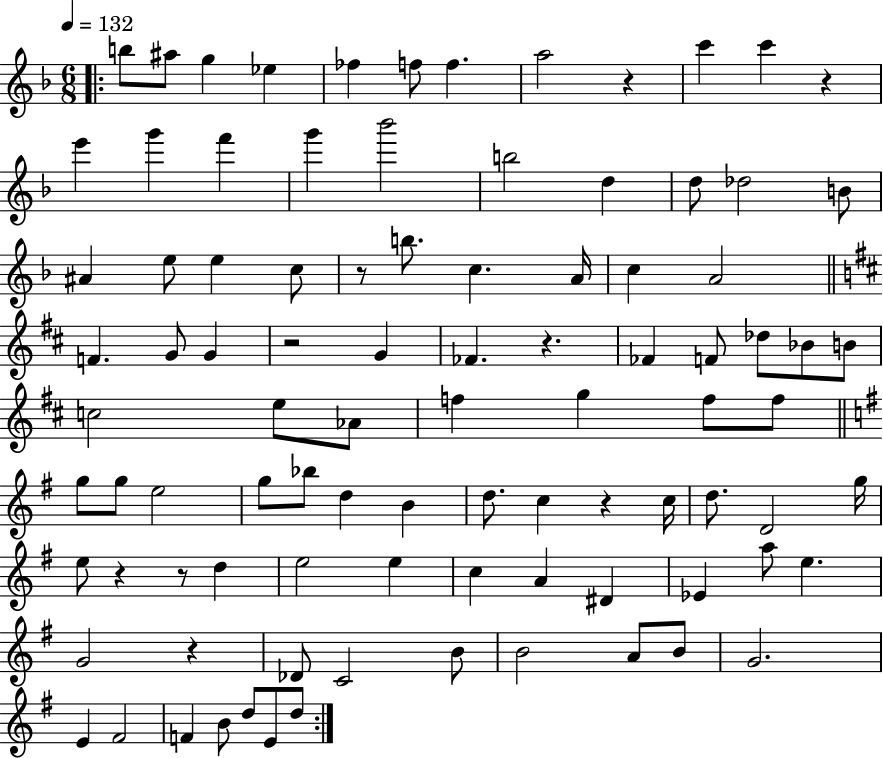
B5/e A#5/e G5/q Eb5/q Fb5/q F5/e F5/q. A5/h R/q C6/q C6/q R/q E6/q G6/q F6/q G6/q Bb6/h B5/h D5/q D5/e Db5/h B4/e A#4/q E5/e E5/q C5/e R/e B5/e. C5/q. A4/s C5/q A4/h F4/q. G4/e G4/q R/h G4/q Fb4/q. R/q. Fb4/q F4/e Db5/e Bb4/e B4/e C5/h E5/e Ab4/e F5/q G5/q F5/e F5/e G5/e G5/e E5/h G5/e Bb5/e D5/q B4/q D5/e. C5/q R/q C5/s D5/e. D4/h G5/s E5/e R/q R/e D5/q E5/h E5/q C5/q A4/q D#4/q Eb4/q A5/e E5/q. G4/h R/q Db4/e C4/h B4/e B4/h A4/e B4/e G4/h. E4/q F#4/h F4/q B4/e D5/e E4/e D5/e